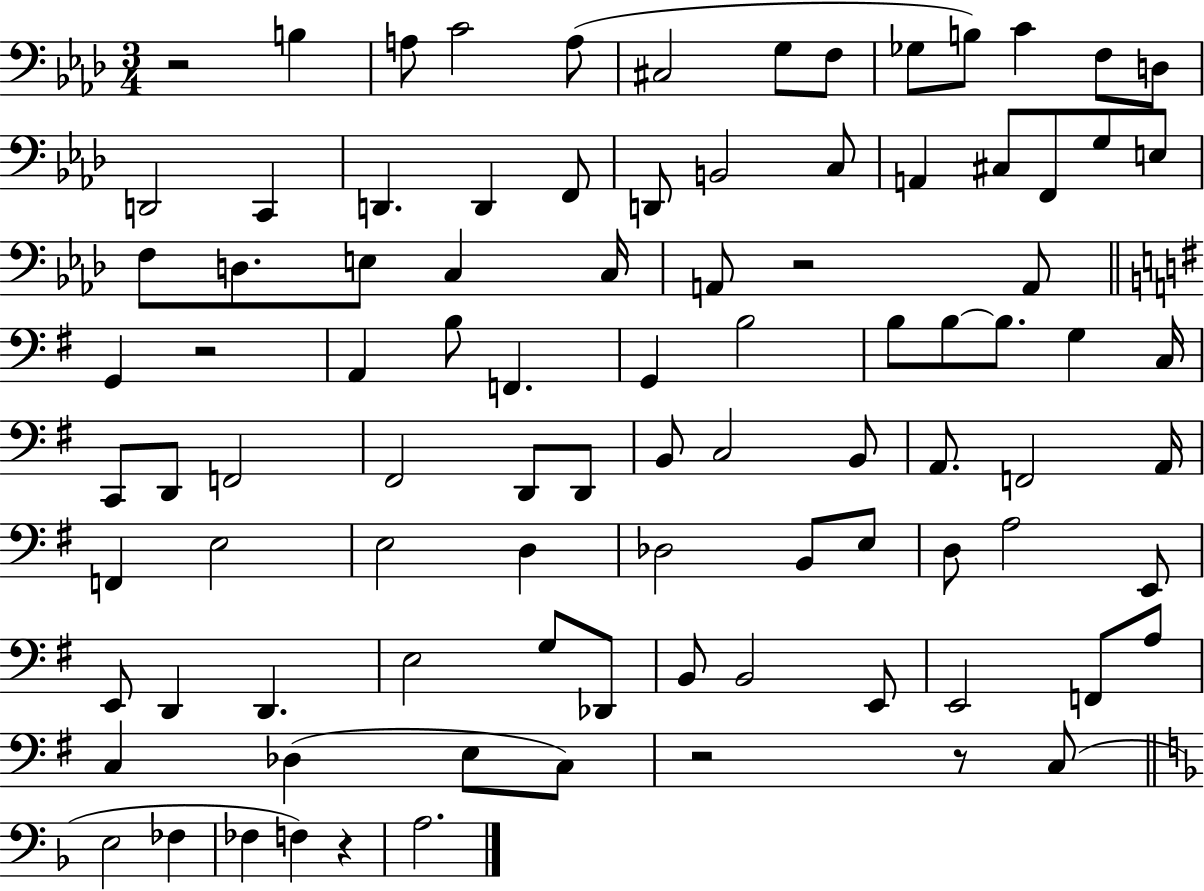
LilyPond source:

{
  \clef bass
  \numericTimeSignature
  \time 3/4
  \key aes \major
  r2 b4 | a8 c'2 a8( | cis2 g8 f8 | ges8 b8) c'4 f8 d8 | \break d,2 c,4 | d,4. d,4 f,8 | d,8 b,2 c8 | a,4 cis8 f,8 g8 e8 | \break f8 d8. e8 c4 c16 | a,8 r2 a,8 | \bar "||" \break \key g \major g,4 r2 | a,4 b8 f,4. | g,4 b2 | b8 b8~ b8. g4 c16 | \break c,8 d,8 f,2 | fis,2 d,8 d,8 | b,8 c2 b,8 | a,8. f,2 a,16 | \break f,4 e2 | e2 d4 | des2 b,8 e8 | d8 a2 e,8 | \break e,8 d,4 d,4. | e2 g8 des,8 | b,8 b,2 e,8 | e,2 f,8 a8 | \break c4 des4( e8 c8) | r2 r8 c8( | \bar "||" \break \key f \major e2 fes4 | fes4 f4) r4 | a2. | \bar "|."
}